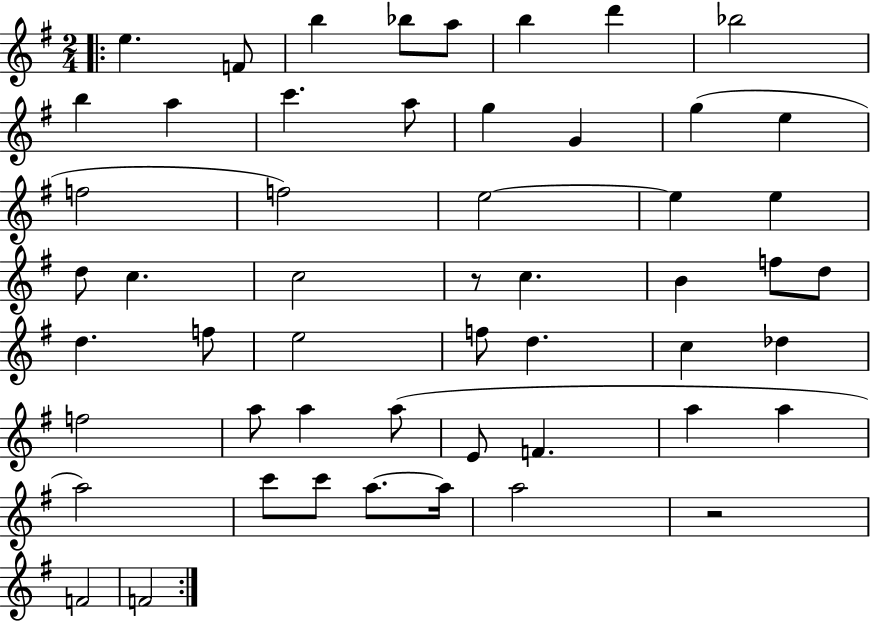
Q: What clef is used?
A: treble